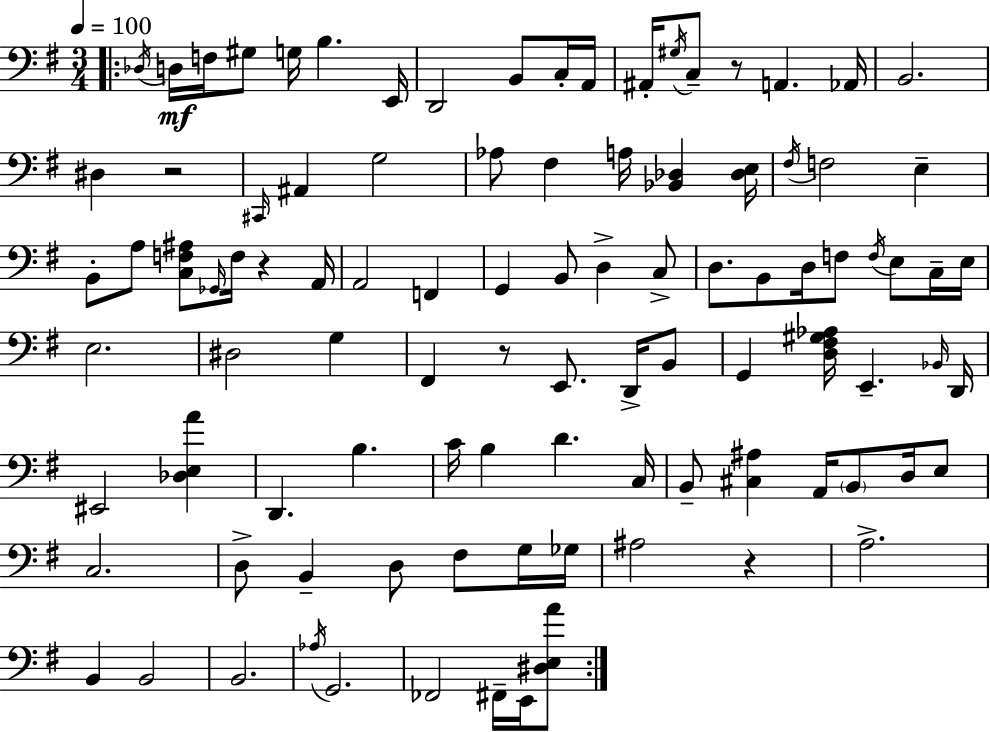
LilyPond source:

{
  \clef bass
  \numericTimeSignature
  \time 3/4
  \key e \minor
  \tempo 4 = 100
  \repeat volta 2 { \bar ".|:" \acciaccatura { des16 }\mf d16 f16 gis8 g16 b4. e,16 | d,2 b,8 c16-. a,16 | ais,16-. \acciaccatura { gis16 } c8-- r8 a,4. aes,16 | b,2. | \break dis4 r2 | \grace { cis,16 } ais,4 g2 | aes8 fis4 a16 <bes, des>4 <des e>16 | \acciaccatura { fis16 } f2 e4-- | \break b,8-. a8 <c f ais>8 \grace { ges,16 } f16 r4 a,16 | a,2 f,4 | g,4 b,8 d4-> c8-> | d8. b,8 d16 f8 \acciaccatura { f16 } e8 c16-- e16 | \break e2. | dis2 g4 | fis,4 r8 e,8. d,16-> b,8 | g,4 <d fis gis aes>16 e,4.-- \grace { bes,16 } d,16 | \break eis,2 <des e a'>4 | d,4. b4. | c'16 b4 d'4. c16 | b,8-- <cis ais>4 a,16 \parenthesize b,8 d16 e8 | \break c2. | d8-> b,4-- d8 fis8 g16 ges16 | ais2 r4 | a2.-> | \break b,4 b,2 | b,2. | \acciaccatura { aes16 } g,2. | fes,2 fis,16-- e,16 <dis e a'>8 | \break }
}